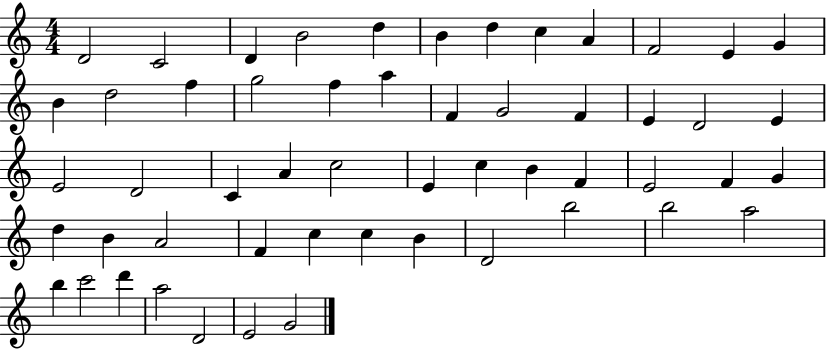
D4/h C4/h D4/q B4/h D5/q B4/q D5/q C5/q A4/q F4/h E4/q G4/q B4/q D5/h F5/q G5/h F5/q A5/q F4/q G4/h F4/q E4/q D4/h E4/q E4/h D4/h C4/q A4/q C5/h E4/q C5/q B4/q F4/q E4/h F4/q G4/q D5/q B4/q A4/h F4/q C5/q C5/q B4/q D4/h B5/h B5/h A5/h B5/q C6/h D6/q A5/h D4/h E4/h G4/h